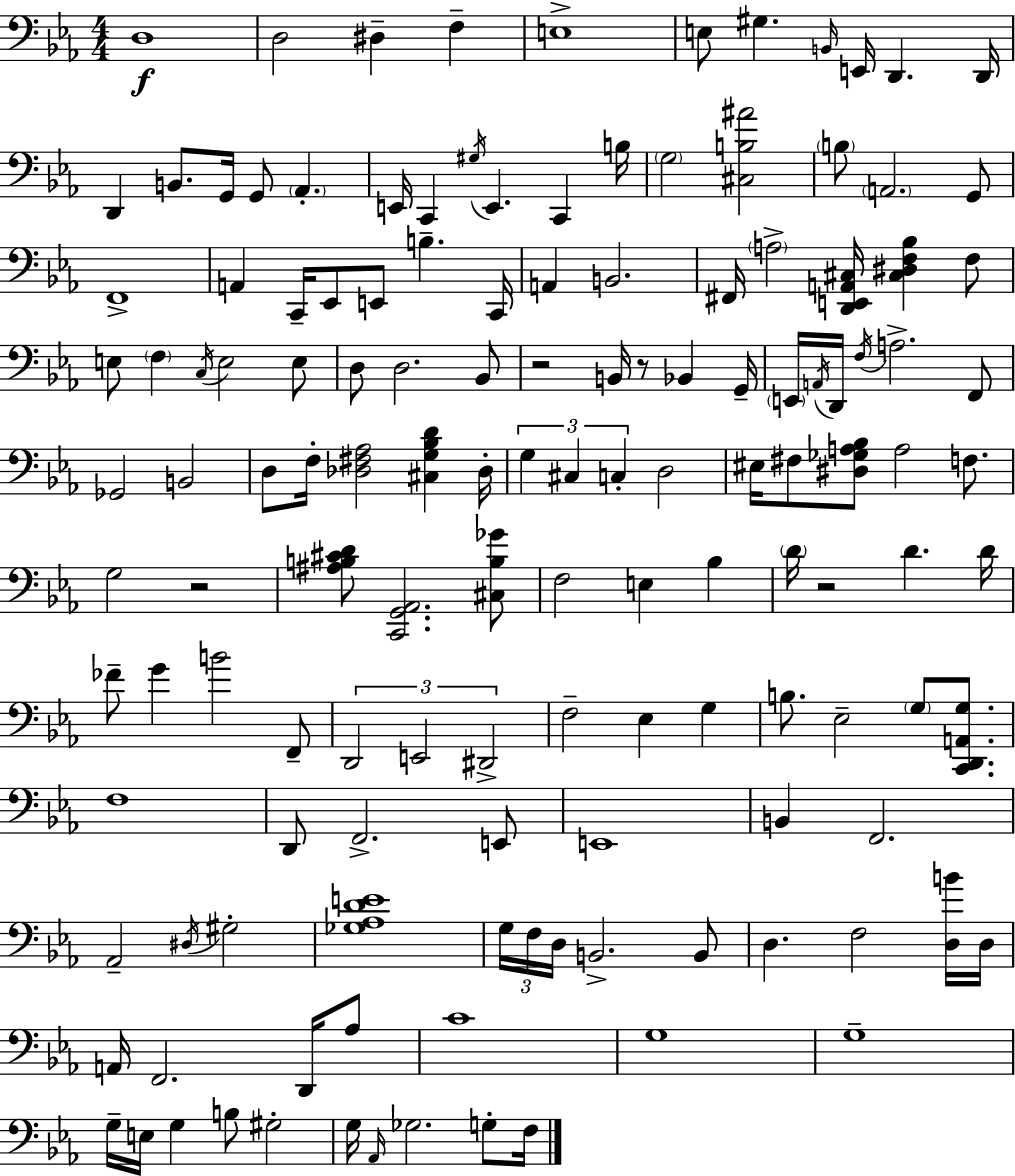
{
  \clef bass
  \numericTimeSignature
  \time 4/4
  \key ees \major
  d1\f | d2 dis4-- f4-- | e1-> | e8 gis4. \grace { b,16 } e,16 d,4. d,16 | \break d,4 b,8. g,16 g,8 \parenthesize aes,4.-. | e,16 c,4 \acciaccatura { gis16 } e,4. c,4 b16 | \parenthesize g2 <cis b ais'>2 | \parenthesize b8 \parenthesize a,2. g,8 | \break f,1-> | a,4 c,16-- ees,8 e,8 b4.-- c,16 | a,4 b,2. | fis,16 \parenthesize a2-> <d, e, a, cis>16 <cis dis f bes>4 f8 | \break e8 \parenthesize f4 \acciaccatura { c16 } e2 e8 | d8 d2. bes,8 | r2 b,16 r8 bes,4 g,16-- | \parenthesize e,16 \acciaccatura { a,16 } d,16 \acciaccatura { f16 } a2.-> f,8 | \break ges,2 b,2 | d8 f16-. <des fis aes>2 <cis g bes d'>4 des16-. | \tuplet 3/2 { g4 cis4 c4-. } d2 | eis16 fis8 <dis ges a bes>8 a2 f8. | \break g2 r2 | <ais b cis' d'>8 <c, g, aes,>2. <cis b ges'>8 | f2 e4 bes4 | \parenthesize d'16 r2 d'4. d'16 | \break fes'8-- g'4 b'2 f,8-- | \tuplet 3/2 { d,2 e,2 dis,2-> } | f2-- ees4 g4 | b8. ees2-- \parenthesize g8 <c, d, a, g>8. | \break f1 | d,8 f,2.-> e,8 | e,1 | b,4 f,2. | \break aes,2-- \acciaccatura { dis16 } gis2-. | <ges aes d' e'>1 | \tuplet 3/2 { g16 f16 d16 } b,2.-> b,8 | d4. f2 <d b'>16 d16 | \break a,16 f,2. d,16 aes8 | c'1 | g1 | g1-- | \break g16-- e16 g4 b8 gis2-. | g16 \grace { aes,16 } ges2. g8-. f16 | \bar "|."
}